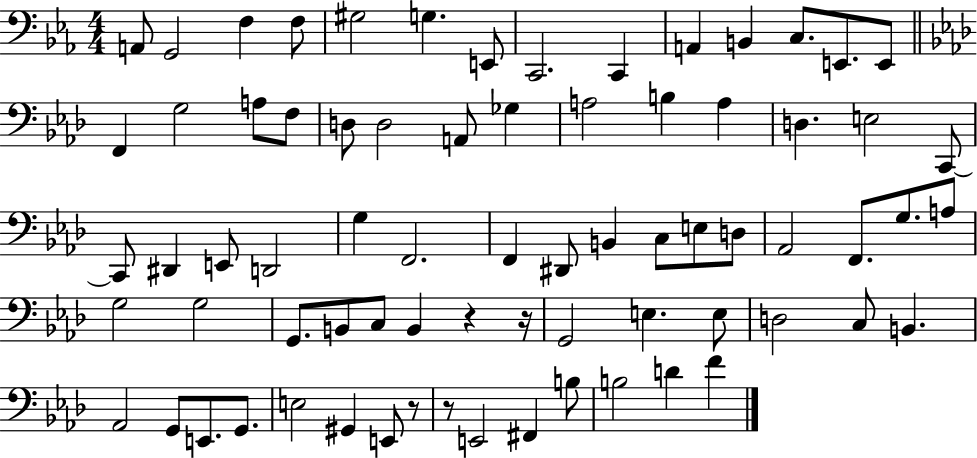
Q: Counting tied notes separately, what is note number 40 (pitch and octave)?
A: D3